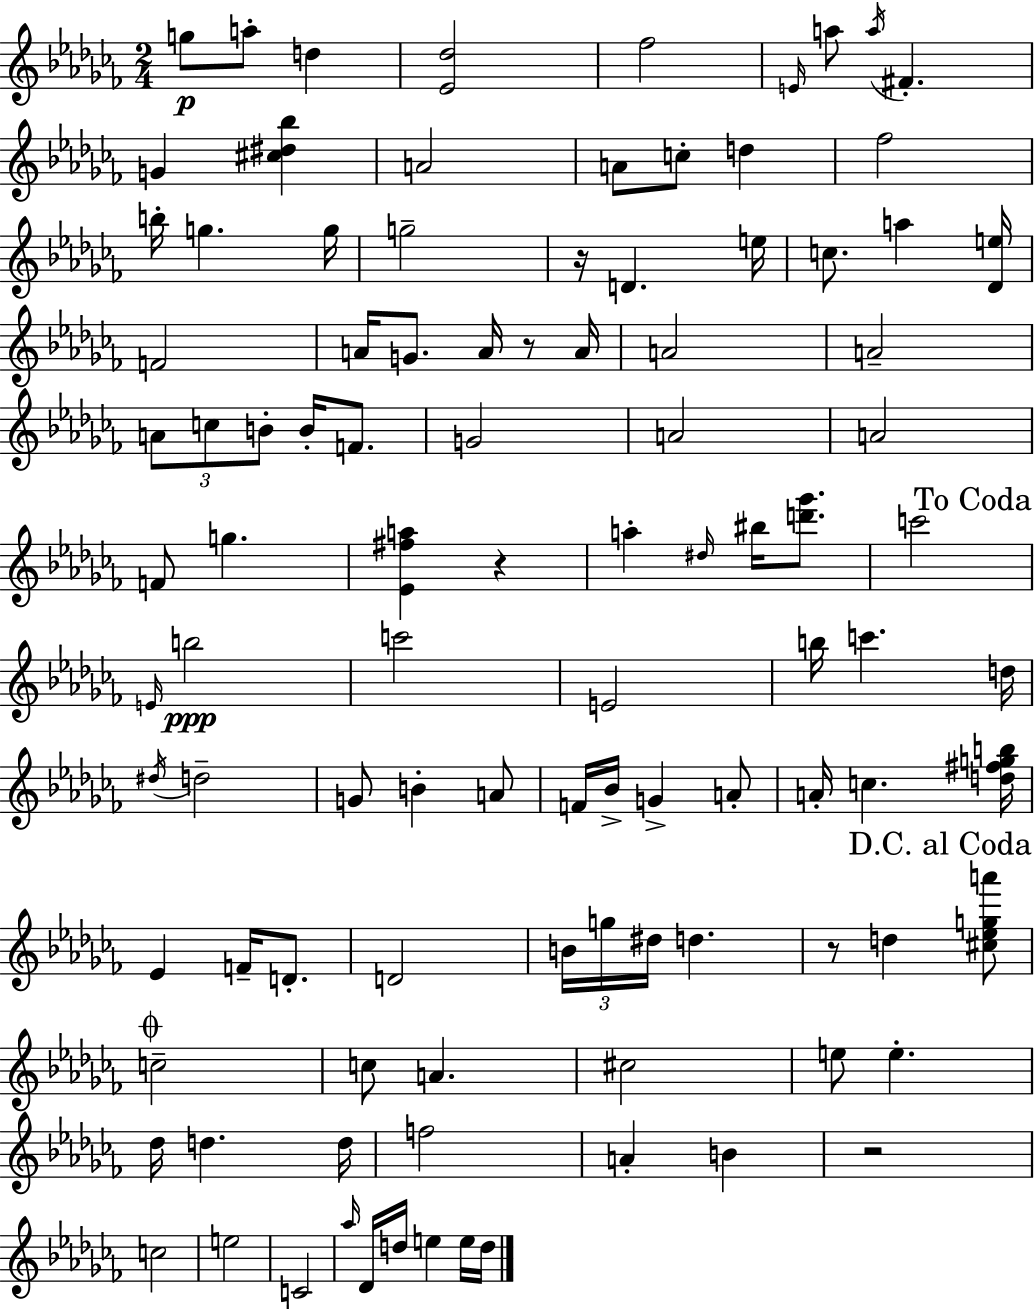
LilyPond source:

{
  \clef treble
  \numericTimeSignature
  \time 2/4
  \key aes \minor
  g''8\p a''8-. d''4 | <ees' des''>2 | fes''2 | \grace { e'16 } a''8 \acciaccatura { a''16 } fis'4.-. | \break g'4 <cis'' dis'' bes''>4 | a'2 | a'8 c''8-. d''4 | fes''2 | \break b''16-. g''4. g''16 | g''2-- | r16 d'4. e''16 | c''8. a''4 <des' e''>16 | \break f'2 | a'16 g'8. a'16 r8 a'16 | a'2 | a'2-- | \break \tuplet 3/2 { a'8 c''8 b'8-. } b'16-. f'8. | g'2 | a'2 | a'2 | \break f'8 g''4. | <ees' fis'' a''>4 r4 | a''4-. \grace { dis''16 } bis''16 <d''' ges'''>8. | c'''2 | \break \once \override Score.RehearsalMark.break-visibility = #begin-of-line-invisible \once \override Score.RehearsalMark.self-alignment-X = #RIGHT \mark "To Coda" \grace { e'16 }\ppp b''2 | c'''2 | e'2 | b''16 c'''4. d''16 | \break \acciaccatura { dis''16 } d''2-- | g'8 b'4-. a'8 | f'16 bes'16-> g'4-> a'8-. | a'16-. c''4. <d'' fis'' g'' b''>16 | \break ees'4 f'16-- d'8.-. | d'2 | \tuplet 3/2 { b'16 g''16 dis''16 } d''4. | r8 d''4 <cis'' ees'' g'' a'''>8 | \break \once \override Score.RehearsalMark.break-visibility = #begin-of-line-invisible \once \override Score.RehearsalMark.self-alignment-X = #RIGHT \mark "D.C. al Coda" <>^\markup { \musicglyph "scripts.coda" } c''2-- | c''8 a'4. | cis''2 | e''8 e''4.-. | \break des''16 d''4. d''16 | f''2 | a'4-. b'4 | r2 | \break c''2 | e''2 | c'2 | \grace { aes''16 } des'16 d''16 e''4 e''16 d''16 | \break \bar "|."
}